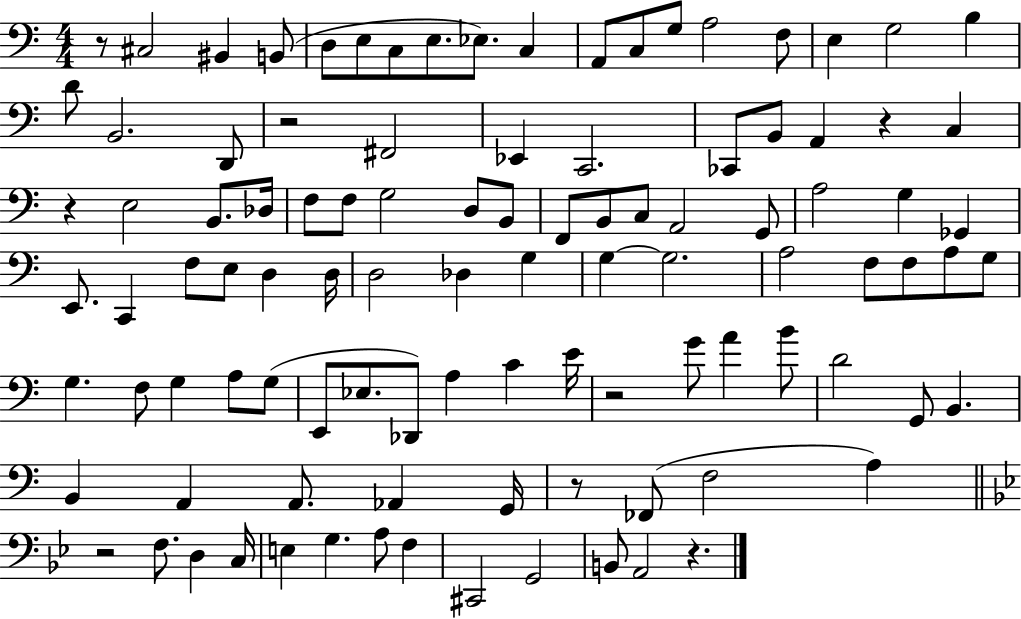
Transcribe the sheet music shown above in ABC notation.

X:1
T:
M:4/4
L:1/8
K:C clef=bass
z ^C,4 ^B,,2 (=B,, | D, E, C, E,3/2 _E,3/2) C,2 | A,, C, G, A,4 F, | E,2 G,4 B,2 |
D B,,6 D,, | z4 ^F,,4 | _E,,2 C,,6 | _C,, B,, A,,2 z2 =C,2 |
z2 E,4 B,,3/2 _D,/2 | F, F, G,4 D, B,, | F,, B,, C, A,,4 G,, | A,4 G,2 _G,,2 |
E,,3/2 C,,2 F, E, D,2 D,/2 | D,4 _D,2 G,2 | G,2- G,6 | A,4 F, F, A, G, |
G,3 F, G,2 A, (G, | E,, _E,3/2 _D,,) A,2 C2 =E/2 | z4 G A2 B | D4 G,, B,,3 |
B,,2 A,,2 A,,3/2 _A,,2 G,,/2 | z (_F,, =F,4 A,2) ||
K:Bb clef=bass
z4 F,3/2 D,2 C,/2 | =E,2 G,3 A, F,2 | ^C,,4 G,,4 | =B,, A,,4 z3 |]